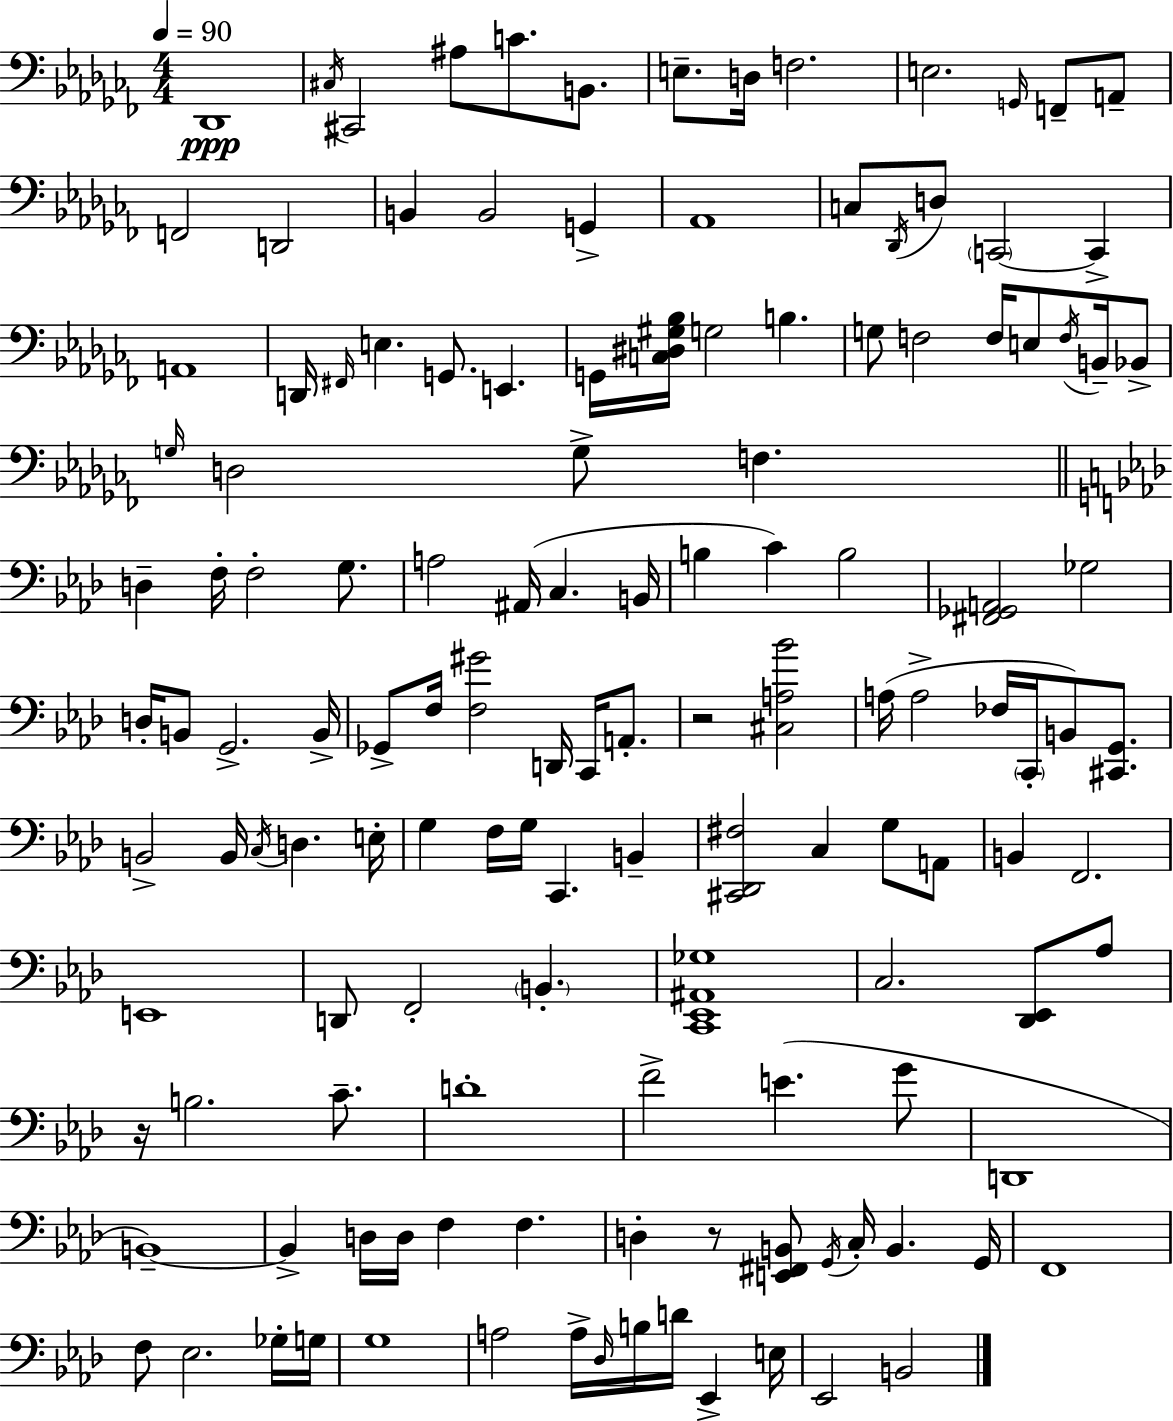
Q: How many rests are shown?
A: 3